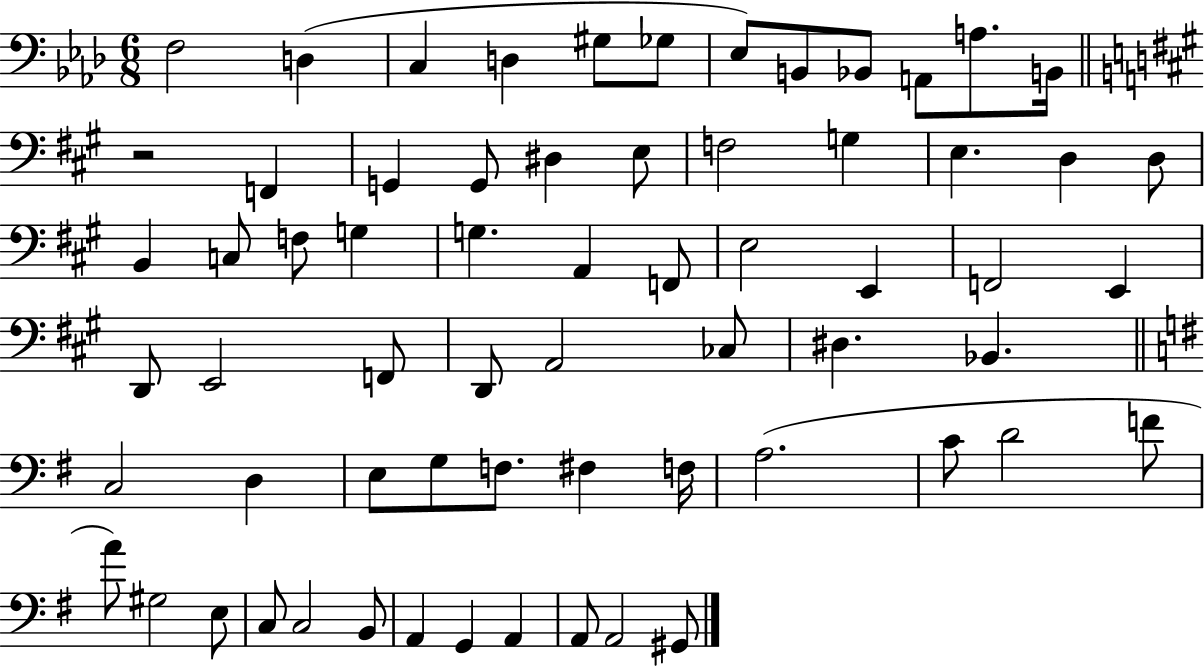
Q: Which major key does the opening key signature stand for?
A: Ab major